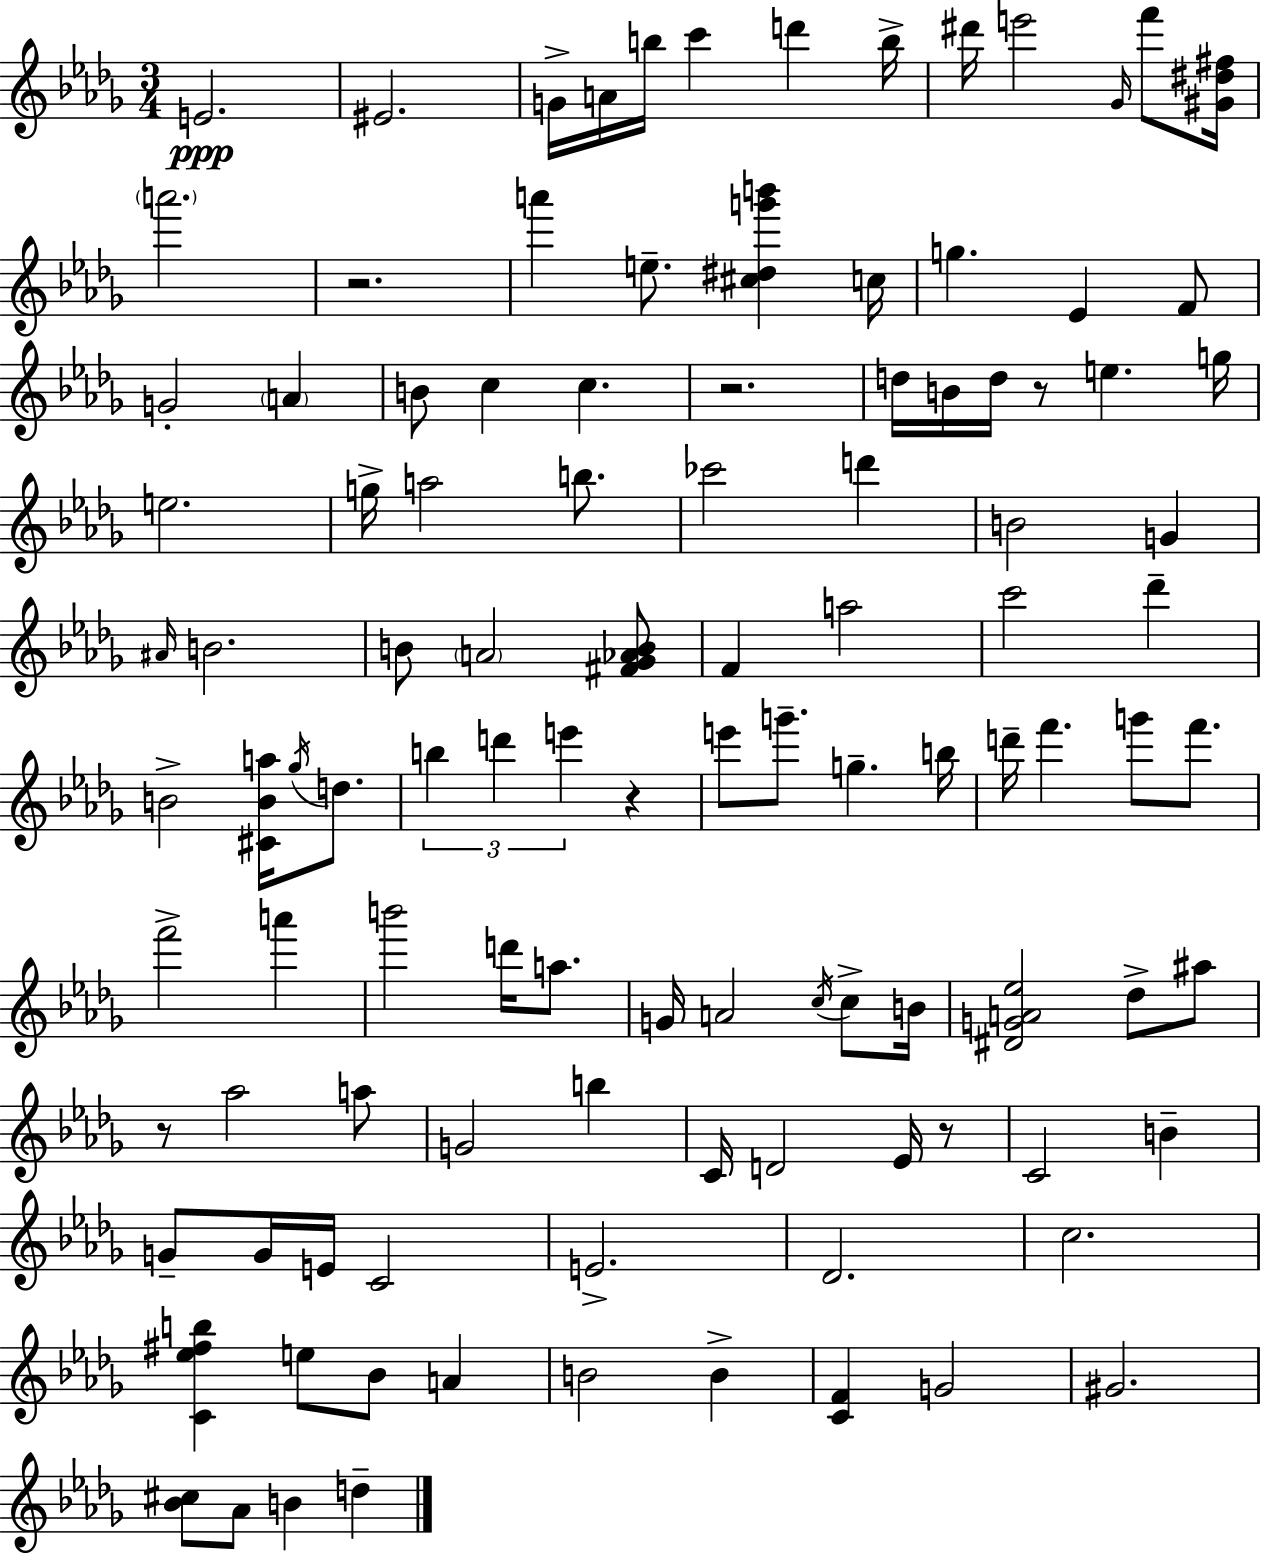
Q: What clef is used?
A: treble